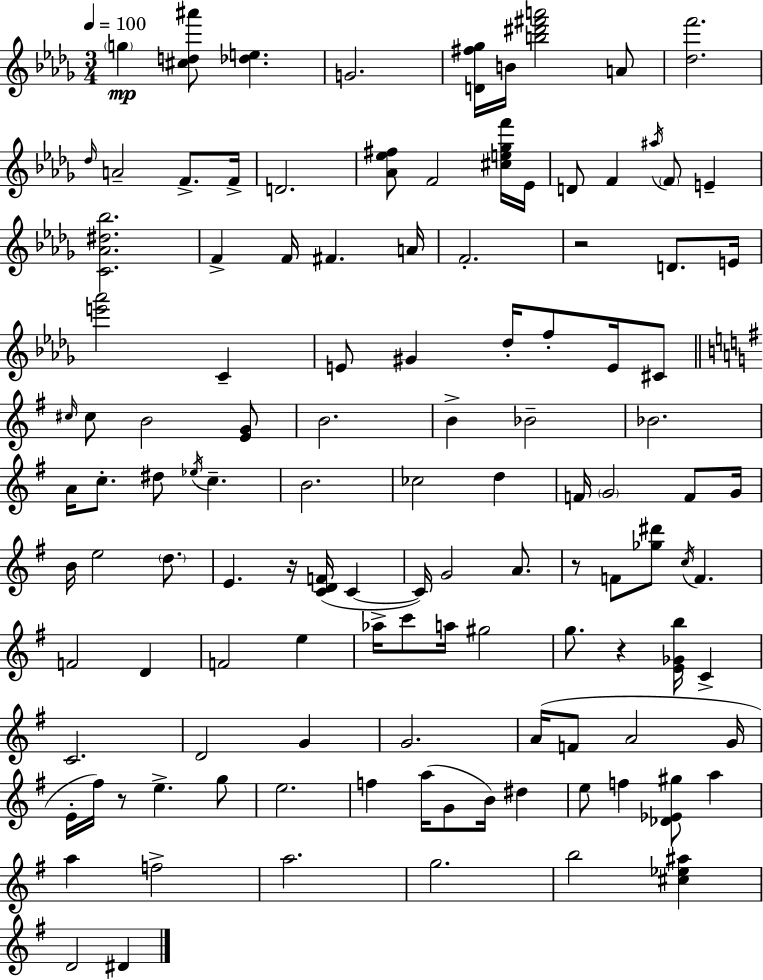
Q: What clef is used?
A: treble